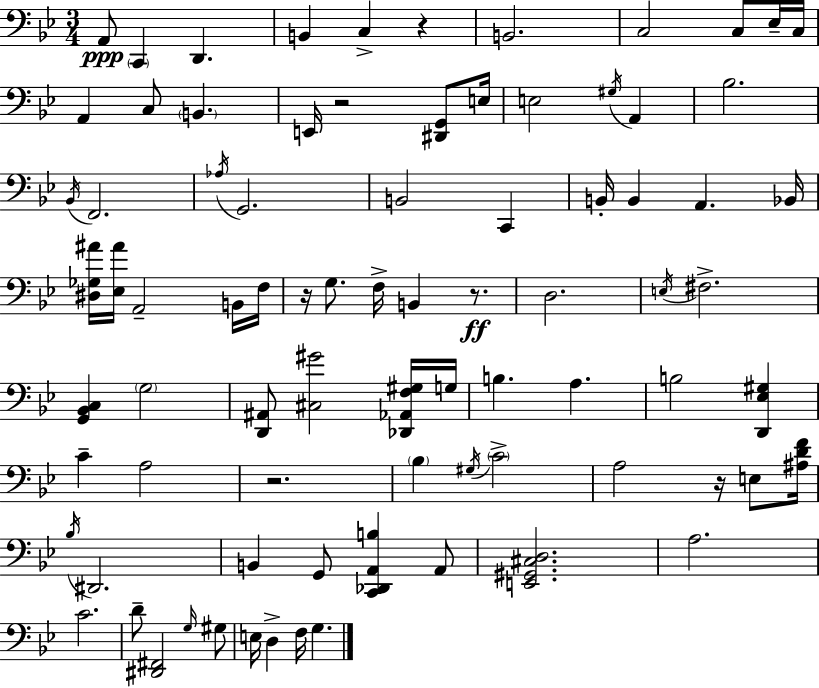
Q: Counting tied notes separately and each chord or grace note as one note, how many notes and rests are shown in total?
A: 82